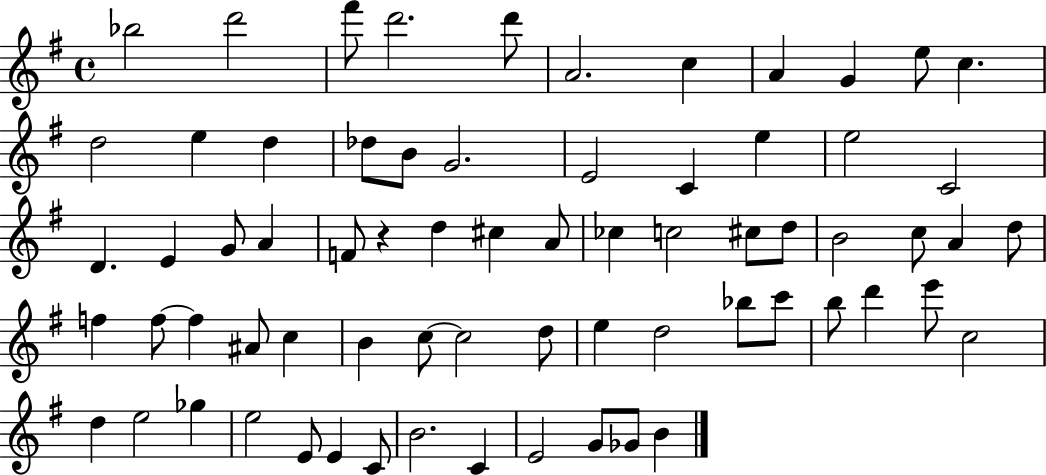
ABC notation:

X:1
T:
M:C
L:1/8
K:G
_b4 d'4 | f' d'6 d' | A6 c2 | A2 G2 e c3 |
d4 e2 d2 | _d B G6 | E4 C2 e2 | e4 C4 |
D3 E2 G A2 | =F z2 d2 ^c2 A | _c2 =c4 ^c d | B4 c A2 d |
=f2 =f- =f2 ^A c2 | B2 c- c4 d | e2 d4 _b c' | b d'2 e' c4 |
d2 e4 _g2 | e4 E E2 C | B6 C2 | E4 G _G B2 |]